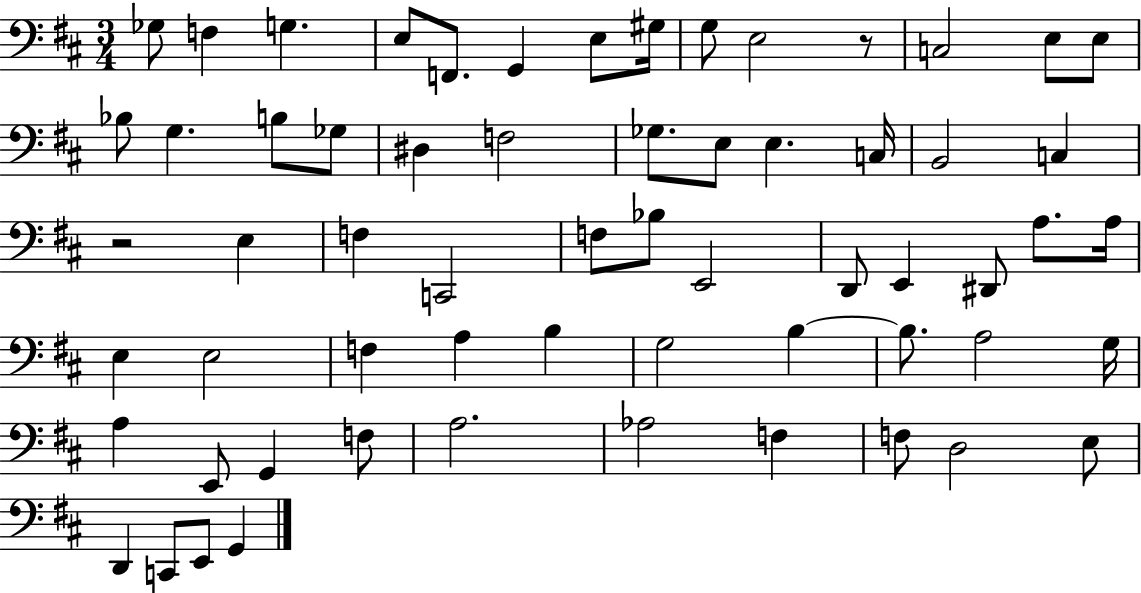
X:1
T:
M:3/4
L:1/8
K:D clef=bass
_G, =F,2 =G,3 | E, =F,,3/2 G,,2 E, ^G,/2 | G, E,4 z | =C,4 E, E, |
_B, G,3 =B, _G, | ^D,2 =F,4 | _G,3/2 E, E,3 =C,/2 | B,,4 =C,2 |
z4 E,2 | =F,2 =C,,4 | =F, _B, E,,4 | D,, E,,2 ^D,, A,3/2 A,/2 |
E,2 E,4 | =F,2 A,2 B,2 | G,4 B,2- | B,3/2 A,4 G,/2 |
A,2 E,, G,,2 =F, | A,6 | _A,4 =F,2 | =F, D,4 E, |
D,,2 =C,, E,, G,,2 |]